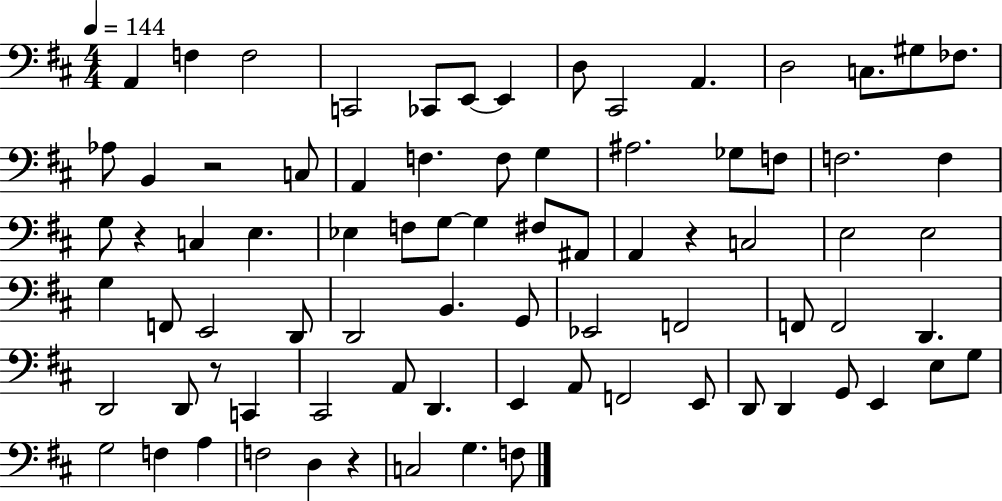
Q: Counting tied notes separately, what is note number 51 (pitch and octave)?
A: D2